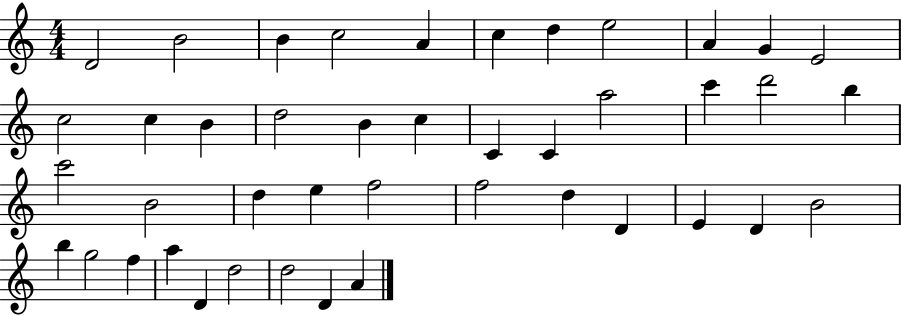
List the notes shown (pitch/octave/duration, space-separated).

D4/h B4/h B4/q C5/h A4/q C5/q D5/q E5/h A4/q G4/q E4/h C5/h C5/q B4/q D5/h B4/q C5/q C4/q C4/q A5/h C6/q D6/h B5/q C6/h B4/h D5/q E5/q F5/h F5/h D5/q D4/q E4/q D4/q B4/h B5/q G5/h F5/q A5/q D4/q D5/h D5/h D4/q A4/q